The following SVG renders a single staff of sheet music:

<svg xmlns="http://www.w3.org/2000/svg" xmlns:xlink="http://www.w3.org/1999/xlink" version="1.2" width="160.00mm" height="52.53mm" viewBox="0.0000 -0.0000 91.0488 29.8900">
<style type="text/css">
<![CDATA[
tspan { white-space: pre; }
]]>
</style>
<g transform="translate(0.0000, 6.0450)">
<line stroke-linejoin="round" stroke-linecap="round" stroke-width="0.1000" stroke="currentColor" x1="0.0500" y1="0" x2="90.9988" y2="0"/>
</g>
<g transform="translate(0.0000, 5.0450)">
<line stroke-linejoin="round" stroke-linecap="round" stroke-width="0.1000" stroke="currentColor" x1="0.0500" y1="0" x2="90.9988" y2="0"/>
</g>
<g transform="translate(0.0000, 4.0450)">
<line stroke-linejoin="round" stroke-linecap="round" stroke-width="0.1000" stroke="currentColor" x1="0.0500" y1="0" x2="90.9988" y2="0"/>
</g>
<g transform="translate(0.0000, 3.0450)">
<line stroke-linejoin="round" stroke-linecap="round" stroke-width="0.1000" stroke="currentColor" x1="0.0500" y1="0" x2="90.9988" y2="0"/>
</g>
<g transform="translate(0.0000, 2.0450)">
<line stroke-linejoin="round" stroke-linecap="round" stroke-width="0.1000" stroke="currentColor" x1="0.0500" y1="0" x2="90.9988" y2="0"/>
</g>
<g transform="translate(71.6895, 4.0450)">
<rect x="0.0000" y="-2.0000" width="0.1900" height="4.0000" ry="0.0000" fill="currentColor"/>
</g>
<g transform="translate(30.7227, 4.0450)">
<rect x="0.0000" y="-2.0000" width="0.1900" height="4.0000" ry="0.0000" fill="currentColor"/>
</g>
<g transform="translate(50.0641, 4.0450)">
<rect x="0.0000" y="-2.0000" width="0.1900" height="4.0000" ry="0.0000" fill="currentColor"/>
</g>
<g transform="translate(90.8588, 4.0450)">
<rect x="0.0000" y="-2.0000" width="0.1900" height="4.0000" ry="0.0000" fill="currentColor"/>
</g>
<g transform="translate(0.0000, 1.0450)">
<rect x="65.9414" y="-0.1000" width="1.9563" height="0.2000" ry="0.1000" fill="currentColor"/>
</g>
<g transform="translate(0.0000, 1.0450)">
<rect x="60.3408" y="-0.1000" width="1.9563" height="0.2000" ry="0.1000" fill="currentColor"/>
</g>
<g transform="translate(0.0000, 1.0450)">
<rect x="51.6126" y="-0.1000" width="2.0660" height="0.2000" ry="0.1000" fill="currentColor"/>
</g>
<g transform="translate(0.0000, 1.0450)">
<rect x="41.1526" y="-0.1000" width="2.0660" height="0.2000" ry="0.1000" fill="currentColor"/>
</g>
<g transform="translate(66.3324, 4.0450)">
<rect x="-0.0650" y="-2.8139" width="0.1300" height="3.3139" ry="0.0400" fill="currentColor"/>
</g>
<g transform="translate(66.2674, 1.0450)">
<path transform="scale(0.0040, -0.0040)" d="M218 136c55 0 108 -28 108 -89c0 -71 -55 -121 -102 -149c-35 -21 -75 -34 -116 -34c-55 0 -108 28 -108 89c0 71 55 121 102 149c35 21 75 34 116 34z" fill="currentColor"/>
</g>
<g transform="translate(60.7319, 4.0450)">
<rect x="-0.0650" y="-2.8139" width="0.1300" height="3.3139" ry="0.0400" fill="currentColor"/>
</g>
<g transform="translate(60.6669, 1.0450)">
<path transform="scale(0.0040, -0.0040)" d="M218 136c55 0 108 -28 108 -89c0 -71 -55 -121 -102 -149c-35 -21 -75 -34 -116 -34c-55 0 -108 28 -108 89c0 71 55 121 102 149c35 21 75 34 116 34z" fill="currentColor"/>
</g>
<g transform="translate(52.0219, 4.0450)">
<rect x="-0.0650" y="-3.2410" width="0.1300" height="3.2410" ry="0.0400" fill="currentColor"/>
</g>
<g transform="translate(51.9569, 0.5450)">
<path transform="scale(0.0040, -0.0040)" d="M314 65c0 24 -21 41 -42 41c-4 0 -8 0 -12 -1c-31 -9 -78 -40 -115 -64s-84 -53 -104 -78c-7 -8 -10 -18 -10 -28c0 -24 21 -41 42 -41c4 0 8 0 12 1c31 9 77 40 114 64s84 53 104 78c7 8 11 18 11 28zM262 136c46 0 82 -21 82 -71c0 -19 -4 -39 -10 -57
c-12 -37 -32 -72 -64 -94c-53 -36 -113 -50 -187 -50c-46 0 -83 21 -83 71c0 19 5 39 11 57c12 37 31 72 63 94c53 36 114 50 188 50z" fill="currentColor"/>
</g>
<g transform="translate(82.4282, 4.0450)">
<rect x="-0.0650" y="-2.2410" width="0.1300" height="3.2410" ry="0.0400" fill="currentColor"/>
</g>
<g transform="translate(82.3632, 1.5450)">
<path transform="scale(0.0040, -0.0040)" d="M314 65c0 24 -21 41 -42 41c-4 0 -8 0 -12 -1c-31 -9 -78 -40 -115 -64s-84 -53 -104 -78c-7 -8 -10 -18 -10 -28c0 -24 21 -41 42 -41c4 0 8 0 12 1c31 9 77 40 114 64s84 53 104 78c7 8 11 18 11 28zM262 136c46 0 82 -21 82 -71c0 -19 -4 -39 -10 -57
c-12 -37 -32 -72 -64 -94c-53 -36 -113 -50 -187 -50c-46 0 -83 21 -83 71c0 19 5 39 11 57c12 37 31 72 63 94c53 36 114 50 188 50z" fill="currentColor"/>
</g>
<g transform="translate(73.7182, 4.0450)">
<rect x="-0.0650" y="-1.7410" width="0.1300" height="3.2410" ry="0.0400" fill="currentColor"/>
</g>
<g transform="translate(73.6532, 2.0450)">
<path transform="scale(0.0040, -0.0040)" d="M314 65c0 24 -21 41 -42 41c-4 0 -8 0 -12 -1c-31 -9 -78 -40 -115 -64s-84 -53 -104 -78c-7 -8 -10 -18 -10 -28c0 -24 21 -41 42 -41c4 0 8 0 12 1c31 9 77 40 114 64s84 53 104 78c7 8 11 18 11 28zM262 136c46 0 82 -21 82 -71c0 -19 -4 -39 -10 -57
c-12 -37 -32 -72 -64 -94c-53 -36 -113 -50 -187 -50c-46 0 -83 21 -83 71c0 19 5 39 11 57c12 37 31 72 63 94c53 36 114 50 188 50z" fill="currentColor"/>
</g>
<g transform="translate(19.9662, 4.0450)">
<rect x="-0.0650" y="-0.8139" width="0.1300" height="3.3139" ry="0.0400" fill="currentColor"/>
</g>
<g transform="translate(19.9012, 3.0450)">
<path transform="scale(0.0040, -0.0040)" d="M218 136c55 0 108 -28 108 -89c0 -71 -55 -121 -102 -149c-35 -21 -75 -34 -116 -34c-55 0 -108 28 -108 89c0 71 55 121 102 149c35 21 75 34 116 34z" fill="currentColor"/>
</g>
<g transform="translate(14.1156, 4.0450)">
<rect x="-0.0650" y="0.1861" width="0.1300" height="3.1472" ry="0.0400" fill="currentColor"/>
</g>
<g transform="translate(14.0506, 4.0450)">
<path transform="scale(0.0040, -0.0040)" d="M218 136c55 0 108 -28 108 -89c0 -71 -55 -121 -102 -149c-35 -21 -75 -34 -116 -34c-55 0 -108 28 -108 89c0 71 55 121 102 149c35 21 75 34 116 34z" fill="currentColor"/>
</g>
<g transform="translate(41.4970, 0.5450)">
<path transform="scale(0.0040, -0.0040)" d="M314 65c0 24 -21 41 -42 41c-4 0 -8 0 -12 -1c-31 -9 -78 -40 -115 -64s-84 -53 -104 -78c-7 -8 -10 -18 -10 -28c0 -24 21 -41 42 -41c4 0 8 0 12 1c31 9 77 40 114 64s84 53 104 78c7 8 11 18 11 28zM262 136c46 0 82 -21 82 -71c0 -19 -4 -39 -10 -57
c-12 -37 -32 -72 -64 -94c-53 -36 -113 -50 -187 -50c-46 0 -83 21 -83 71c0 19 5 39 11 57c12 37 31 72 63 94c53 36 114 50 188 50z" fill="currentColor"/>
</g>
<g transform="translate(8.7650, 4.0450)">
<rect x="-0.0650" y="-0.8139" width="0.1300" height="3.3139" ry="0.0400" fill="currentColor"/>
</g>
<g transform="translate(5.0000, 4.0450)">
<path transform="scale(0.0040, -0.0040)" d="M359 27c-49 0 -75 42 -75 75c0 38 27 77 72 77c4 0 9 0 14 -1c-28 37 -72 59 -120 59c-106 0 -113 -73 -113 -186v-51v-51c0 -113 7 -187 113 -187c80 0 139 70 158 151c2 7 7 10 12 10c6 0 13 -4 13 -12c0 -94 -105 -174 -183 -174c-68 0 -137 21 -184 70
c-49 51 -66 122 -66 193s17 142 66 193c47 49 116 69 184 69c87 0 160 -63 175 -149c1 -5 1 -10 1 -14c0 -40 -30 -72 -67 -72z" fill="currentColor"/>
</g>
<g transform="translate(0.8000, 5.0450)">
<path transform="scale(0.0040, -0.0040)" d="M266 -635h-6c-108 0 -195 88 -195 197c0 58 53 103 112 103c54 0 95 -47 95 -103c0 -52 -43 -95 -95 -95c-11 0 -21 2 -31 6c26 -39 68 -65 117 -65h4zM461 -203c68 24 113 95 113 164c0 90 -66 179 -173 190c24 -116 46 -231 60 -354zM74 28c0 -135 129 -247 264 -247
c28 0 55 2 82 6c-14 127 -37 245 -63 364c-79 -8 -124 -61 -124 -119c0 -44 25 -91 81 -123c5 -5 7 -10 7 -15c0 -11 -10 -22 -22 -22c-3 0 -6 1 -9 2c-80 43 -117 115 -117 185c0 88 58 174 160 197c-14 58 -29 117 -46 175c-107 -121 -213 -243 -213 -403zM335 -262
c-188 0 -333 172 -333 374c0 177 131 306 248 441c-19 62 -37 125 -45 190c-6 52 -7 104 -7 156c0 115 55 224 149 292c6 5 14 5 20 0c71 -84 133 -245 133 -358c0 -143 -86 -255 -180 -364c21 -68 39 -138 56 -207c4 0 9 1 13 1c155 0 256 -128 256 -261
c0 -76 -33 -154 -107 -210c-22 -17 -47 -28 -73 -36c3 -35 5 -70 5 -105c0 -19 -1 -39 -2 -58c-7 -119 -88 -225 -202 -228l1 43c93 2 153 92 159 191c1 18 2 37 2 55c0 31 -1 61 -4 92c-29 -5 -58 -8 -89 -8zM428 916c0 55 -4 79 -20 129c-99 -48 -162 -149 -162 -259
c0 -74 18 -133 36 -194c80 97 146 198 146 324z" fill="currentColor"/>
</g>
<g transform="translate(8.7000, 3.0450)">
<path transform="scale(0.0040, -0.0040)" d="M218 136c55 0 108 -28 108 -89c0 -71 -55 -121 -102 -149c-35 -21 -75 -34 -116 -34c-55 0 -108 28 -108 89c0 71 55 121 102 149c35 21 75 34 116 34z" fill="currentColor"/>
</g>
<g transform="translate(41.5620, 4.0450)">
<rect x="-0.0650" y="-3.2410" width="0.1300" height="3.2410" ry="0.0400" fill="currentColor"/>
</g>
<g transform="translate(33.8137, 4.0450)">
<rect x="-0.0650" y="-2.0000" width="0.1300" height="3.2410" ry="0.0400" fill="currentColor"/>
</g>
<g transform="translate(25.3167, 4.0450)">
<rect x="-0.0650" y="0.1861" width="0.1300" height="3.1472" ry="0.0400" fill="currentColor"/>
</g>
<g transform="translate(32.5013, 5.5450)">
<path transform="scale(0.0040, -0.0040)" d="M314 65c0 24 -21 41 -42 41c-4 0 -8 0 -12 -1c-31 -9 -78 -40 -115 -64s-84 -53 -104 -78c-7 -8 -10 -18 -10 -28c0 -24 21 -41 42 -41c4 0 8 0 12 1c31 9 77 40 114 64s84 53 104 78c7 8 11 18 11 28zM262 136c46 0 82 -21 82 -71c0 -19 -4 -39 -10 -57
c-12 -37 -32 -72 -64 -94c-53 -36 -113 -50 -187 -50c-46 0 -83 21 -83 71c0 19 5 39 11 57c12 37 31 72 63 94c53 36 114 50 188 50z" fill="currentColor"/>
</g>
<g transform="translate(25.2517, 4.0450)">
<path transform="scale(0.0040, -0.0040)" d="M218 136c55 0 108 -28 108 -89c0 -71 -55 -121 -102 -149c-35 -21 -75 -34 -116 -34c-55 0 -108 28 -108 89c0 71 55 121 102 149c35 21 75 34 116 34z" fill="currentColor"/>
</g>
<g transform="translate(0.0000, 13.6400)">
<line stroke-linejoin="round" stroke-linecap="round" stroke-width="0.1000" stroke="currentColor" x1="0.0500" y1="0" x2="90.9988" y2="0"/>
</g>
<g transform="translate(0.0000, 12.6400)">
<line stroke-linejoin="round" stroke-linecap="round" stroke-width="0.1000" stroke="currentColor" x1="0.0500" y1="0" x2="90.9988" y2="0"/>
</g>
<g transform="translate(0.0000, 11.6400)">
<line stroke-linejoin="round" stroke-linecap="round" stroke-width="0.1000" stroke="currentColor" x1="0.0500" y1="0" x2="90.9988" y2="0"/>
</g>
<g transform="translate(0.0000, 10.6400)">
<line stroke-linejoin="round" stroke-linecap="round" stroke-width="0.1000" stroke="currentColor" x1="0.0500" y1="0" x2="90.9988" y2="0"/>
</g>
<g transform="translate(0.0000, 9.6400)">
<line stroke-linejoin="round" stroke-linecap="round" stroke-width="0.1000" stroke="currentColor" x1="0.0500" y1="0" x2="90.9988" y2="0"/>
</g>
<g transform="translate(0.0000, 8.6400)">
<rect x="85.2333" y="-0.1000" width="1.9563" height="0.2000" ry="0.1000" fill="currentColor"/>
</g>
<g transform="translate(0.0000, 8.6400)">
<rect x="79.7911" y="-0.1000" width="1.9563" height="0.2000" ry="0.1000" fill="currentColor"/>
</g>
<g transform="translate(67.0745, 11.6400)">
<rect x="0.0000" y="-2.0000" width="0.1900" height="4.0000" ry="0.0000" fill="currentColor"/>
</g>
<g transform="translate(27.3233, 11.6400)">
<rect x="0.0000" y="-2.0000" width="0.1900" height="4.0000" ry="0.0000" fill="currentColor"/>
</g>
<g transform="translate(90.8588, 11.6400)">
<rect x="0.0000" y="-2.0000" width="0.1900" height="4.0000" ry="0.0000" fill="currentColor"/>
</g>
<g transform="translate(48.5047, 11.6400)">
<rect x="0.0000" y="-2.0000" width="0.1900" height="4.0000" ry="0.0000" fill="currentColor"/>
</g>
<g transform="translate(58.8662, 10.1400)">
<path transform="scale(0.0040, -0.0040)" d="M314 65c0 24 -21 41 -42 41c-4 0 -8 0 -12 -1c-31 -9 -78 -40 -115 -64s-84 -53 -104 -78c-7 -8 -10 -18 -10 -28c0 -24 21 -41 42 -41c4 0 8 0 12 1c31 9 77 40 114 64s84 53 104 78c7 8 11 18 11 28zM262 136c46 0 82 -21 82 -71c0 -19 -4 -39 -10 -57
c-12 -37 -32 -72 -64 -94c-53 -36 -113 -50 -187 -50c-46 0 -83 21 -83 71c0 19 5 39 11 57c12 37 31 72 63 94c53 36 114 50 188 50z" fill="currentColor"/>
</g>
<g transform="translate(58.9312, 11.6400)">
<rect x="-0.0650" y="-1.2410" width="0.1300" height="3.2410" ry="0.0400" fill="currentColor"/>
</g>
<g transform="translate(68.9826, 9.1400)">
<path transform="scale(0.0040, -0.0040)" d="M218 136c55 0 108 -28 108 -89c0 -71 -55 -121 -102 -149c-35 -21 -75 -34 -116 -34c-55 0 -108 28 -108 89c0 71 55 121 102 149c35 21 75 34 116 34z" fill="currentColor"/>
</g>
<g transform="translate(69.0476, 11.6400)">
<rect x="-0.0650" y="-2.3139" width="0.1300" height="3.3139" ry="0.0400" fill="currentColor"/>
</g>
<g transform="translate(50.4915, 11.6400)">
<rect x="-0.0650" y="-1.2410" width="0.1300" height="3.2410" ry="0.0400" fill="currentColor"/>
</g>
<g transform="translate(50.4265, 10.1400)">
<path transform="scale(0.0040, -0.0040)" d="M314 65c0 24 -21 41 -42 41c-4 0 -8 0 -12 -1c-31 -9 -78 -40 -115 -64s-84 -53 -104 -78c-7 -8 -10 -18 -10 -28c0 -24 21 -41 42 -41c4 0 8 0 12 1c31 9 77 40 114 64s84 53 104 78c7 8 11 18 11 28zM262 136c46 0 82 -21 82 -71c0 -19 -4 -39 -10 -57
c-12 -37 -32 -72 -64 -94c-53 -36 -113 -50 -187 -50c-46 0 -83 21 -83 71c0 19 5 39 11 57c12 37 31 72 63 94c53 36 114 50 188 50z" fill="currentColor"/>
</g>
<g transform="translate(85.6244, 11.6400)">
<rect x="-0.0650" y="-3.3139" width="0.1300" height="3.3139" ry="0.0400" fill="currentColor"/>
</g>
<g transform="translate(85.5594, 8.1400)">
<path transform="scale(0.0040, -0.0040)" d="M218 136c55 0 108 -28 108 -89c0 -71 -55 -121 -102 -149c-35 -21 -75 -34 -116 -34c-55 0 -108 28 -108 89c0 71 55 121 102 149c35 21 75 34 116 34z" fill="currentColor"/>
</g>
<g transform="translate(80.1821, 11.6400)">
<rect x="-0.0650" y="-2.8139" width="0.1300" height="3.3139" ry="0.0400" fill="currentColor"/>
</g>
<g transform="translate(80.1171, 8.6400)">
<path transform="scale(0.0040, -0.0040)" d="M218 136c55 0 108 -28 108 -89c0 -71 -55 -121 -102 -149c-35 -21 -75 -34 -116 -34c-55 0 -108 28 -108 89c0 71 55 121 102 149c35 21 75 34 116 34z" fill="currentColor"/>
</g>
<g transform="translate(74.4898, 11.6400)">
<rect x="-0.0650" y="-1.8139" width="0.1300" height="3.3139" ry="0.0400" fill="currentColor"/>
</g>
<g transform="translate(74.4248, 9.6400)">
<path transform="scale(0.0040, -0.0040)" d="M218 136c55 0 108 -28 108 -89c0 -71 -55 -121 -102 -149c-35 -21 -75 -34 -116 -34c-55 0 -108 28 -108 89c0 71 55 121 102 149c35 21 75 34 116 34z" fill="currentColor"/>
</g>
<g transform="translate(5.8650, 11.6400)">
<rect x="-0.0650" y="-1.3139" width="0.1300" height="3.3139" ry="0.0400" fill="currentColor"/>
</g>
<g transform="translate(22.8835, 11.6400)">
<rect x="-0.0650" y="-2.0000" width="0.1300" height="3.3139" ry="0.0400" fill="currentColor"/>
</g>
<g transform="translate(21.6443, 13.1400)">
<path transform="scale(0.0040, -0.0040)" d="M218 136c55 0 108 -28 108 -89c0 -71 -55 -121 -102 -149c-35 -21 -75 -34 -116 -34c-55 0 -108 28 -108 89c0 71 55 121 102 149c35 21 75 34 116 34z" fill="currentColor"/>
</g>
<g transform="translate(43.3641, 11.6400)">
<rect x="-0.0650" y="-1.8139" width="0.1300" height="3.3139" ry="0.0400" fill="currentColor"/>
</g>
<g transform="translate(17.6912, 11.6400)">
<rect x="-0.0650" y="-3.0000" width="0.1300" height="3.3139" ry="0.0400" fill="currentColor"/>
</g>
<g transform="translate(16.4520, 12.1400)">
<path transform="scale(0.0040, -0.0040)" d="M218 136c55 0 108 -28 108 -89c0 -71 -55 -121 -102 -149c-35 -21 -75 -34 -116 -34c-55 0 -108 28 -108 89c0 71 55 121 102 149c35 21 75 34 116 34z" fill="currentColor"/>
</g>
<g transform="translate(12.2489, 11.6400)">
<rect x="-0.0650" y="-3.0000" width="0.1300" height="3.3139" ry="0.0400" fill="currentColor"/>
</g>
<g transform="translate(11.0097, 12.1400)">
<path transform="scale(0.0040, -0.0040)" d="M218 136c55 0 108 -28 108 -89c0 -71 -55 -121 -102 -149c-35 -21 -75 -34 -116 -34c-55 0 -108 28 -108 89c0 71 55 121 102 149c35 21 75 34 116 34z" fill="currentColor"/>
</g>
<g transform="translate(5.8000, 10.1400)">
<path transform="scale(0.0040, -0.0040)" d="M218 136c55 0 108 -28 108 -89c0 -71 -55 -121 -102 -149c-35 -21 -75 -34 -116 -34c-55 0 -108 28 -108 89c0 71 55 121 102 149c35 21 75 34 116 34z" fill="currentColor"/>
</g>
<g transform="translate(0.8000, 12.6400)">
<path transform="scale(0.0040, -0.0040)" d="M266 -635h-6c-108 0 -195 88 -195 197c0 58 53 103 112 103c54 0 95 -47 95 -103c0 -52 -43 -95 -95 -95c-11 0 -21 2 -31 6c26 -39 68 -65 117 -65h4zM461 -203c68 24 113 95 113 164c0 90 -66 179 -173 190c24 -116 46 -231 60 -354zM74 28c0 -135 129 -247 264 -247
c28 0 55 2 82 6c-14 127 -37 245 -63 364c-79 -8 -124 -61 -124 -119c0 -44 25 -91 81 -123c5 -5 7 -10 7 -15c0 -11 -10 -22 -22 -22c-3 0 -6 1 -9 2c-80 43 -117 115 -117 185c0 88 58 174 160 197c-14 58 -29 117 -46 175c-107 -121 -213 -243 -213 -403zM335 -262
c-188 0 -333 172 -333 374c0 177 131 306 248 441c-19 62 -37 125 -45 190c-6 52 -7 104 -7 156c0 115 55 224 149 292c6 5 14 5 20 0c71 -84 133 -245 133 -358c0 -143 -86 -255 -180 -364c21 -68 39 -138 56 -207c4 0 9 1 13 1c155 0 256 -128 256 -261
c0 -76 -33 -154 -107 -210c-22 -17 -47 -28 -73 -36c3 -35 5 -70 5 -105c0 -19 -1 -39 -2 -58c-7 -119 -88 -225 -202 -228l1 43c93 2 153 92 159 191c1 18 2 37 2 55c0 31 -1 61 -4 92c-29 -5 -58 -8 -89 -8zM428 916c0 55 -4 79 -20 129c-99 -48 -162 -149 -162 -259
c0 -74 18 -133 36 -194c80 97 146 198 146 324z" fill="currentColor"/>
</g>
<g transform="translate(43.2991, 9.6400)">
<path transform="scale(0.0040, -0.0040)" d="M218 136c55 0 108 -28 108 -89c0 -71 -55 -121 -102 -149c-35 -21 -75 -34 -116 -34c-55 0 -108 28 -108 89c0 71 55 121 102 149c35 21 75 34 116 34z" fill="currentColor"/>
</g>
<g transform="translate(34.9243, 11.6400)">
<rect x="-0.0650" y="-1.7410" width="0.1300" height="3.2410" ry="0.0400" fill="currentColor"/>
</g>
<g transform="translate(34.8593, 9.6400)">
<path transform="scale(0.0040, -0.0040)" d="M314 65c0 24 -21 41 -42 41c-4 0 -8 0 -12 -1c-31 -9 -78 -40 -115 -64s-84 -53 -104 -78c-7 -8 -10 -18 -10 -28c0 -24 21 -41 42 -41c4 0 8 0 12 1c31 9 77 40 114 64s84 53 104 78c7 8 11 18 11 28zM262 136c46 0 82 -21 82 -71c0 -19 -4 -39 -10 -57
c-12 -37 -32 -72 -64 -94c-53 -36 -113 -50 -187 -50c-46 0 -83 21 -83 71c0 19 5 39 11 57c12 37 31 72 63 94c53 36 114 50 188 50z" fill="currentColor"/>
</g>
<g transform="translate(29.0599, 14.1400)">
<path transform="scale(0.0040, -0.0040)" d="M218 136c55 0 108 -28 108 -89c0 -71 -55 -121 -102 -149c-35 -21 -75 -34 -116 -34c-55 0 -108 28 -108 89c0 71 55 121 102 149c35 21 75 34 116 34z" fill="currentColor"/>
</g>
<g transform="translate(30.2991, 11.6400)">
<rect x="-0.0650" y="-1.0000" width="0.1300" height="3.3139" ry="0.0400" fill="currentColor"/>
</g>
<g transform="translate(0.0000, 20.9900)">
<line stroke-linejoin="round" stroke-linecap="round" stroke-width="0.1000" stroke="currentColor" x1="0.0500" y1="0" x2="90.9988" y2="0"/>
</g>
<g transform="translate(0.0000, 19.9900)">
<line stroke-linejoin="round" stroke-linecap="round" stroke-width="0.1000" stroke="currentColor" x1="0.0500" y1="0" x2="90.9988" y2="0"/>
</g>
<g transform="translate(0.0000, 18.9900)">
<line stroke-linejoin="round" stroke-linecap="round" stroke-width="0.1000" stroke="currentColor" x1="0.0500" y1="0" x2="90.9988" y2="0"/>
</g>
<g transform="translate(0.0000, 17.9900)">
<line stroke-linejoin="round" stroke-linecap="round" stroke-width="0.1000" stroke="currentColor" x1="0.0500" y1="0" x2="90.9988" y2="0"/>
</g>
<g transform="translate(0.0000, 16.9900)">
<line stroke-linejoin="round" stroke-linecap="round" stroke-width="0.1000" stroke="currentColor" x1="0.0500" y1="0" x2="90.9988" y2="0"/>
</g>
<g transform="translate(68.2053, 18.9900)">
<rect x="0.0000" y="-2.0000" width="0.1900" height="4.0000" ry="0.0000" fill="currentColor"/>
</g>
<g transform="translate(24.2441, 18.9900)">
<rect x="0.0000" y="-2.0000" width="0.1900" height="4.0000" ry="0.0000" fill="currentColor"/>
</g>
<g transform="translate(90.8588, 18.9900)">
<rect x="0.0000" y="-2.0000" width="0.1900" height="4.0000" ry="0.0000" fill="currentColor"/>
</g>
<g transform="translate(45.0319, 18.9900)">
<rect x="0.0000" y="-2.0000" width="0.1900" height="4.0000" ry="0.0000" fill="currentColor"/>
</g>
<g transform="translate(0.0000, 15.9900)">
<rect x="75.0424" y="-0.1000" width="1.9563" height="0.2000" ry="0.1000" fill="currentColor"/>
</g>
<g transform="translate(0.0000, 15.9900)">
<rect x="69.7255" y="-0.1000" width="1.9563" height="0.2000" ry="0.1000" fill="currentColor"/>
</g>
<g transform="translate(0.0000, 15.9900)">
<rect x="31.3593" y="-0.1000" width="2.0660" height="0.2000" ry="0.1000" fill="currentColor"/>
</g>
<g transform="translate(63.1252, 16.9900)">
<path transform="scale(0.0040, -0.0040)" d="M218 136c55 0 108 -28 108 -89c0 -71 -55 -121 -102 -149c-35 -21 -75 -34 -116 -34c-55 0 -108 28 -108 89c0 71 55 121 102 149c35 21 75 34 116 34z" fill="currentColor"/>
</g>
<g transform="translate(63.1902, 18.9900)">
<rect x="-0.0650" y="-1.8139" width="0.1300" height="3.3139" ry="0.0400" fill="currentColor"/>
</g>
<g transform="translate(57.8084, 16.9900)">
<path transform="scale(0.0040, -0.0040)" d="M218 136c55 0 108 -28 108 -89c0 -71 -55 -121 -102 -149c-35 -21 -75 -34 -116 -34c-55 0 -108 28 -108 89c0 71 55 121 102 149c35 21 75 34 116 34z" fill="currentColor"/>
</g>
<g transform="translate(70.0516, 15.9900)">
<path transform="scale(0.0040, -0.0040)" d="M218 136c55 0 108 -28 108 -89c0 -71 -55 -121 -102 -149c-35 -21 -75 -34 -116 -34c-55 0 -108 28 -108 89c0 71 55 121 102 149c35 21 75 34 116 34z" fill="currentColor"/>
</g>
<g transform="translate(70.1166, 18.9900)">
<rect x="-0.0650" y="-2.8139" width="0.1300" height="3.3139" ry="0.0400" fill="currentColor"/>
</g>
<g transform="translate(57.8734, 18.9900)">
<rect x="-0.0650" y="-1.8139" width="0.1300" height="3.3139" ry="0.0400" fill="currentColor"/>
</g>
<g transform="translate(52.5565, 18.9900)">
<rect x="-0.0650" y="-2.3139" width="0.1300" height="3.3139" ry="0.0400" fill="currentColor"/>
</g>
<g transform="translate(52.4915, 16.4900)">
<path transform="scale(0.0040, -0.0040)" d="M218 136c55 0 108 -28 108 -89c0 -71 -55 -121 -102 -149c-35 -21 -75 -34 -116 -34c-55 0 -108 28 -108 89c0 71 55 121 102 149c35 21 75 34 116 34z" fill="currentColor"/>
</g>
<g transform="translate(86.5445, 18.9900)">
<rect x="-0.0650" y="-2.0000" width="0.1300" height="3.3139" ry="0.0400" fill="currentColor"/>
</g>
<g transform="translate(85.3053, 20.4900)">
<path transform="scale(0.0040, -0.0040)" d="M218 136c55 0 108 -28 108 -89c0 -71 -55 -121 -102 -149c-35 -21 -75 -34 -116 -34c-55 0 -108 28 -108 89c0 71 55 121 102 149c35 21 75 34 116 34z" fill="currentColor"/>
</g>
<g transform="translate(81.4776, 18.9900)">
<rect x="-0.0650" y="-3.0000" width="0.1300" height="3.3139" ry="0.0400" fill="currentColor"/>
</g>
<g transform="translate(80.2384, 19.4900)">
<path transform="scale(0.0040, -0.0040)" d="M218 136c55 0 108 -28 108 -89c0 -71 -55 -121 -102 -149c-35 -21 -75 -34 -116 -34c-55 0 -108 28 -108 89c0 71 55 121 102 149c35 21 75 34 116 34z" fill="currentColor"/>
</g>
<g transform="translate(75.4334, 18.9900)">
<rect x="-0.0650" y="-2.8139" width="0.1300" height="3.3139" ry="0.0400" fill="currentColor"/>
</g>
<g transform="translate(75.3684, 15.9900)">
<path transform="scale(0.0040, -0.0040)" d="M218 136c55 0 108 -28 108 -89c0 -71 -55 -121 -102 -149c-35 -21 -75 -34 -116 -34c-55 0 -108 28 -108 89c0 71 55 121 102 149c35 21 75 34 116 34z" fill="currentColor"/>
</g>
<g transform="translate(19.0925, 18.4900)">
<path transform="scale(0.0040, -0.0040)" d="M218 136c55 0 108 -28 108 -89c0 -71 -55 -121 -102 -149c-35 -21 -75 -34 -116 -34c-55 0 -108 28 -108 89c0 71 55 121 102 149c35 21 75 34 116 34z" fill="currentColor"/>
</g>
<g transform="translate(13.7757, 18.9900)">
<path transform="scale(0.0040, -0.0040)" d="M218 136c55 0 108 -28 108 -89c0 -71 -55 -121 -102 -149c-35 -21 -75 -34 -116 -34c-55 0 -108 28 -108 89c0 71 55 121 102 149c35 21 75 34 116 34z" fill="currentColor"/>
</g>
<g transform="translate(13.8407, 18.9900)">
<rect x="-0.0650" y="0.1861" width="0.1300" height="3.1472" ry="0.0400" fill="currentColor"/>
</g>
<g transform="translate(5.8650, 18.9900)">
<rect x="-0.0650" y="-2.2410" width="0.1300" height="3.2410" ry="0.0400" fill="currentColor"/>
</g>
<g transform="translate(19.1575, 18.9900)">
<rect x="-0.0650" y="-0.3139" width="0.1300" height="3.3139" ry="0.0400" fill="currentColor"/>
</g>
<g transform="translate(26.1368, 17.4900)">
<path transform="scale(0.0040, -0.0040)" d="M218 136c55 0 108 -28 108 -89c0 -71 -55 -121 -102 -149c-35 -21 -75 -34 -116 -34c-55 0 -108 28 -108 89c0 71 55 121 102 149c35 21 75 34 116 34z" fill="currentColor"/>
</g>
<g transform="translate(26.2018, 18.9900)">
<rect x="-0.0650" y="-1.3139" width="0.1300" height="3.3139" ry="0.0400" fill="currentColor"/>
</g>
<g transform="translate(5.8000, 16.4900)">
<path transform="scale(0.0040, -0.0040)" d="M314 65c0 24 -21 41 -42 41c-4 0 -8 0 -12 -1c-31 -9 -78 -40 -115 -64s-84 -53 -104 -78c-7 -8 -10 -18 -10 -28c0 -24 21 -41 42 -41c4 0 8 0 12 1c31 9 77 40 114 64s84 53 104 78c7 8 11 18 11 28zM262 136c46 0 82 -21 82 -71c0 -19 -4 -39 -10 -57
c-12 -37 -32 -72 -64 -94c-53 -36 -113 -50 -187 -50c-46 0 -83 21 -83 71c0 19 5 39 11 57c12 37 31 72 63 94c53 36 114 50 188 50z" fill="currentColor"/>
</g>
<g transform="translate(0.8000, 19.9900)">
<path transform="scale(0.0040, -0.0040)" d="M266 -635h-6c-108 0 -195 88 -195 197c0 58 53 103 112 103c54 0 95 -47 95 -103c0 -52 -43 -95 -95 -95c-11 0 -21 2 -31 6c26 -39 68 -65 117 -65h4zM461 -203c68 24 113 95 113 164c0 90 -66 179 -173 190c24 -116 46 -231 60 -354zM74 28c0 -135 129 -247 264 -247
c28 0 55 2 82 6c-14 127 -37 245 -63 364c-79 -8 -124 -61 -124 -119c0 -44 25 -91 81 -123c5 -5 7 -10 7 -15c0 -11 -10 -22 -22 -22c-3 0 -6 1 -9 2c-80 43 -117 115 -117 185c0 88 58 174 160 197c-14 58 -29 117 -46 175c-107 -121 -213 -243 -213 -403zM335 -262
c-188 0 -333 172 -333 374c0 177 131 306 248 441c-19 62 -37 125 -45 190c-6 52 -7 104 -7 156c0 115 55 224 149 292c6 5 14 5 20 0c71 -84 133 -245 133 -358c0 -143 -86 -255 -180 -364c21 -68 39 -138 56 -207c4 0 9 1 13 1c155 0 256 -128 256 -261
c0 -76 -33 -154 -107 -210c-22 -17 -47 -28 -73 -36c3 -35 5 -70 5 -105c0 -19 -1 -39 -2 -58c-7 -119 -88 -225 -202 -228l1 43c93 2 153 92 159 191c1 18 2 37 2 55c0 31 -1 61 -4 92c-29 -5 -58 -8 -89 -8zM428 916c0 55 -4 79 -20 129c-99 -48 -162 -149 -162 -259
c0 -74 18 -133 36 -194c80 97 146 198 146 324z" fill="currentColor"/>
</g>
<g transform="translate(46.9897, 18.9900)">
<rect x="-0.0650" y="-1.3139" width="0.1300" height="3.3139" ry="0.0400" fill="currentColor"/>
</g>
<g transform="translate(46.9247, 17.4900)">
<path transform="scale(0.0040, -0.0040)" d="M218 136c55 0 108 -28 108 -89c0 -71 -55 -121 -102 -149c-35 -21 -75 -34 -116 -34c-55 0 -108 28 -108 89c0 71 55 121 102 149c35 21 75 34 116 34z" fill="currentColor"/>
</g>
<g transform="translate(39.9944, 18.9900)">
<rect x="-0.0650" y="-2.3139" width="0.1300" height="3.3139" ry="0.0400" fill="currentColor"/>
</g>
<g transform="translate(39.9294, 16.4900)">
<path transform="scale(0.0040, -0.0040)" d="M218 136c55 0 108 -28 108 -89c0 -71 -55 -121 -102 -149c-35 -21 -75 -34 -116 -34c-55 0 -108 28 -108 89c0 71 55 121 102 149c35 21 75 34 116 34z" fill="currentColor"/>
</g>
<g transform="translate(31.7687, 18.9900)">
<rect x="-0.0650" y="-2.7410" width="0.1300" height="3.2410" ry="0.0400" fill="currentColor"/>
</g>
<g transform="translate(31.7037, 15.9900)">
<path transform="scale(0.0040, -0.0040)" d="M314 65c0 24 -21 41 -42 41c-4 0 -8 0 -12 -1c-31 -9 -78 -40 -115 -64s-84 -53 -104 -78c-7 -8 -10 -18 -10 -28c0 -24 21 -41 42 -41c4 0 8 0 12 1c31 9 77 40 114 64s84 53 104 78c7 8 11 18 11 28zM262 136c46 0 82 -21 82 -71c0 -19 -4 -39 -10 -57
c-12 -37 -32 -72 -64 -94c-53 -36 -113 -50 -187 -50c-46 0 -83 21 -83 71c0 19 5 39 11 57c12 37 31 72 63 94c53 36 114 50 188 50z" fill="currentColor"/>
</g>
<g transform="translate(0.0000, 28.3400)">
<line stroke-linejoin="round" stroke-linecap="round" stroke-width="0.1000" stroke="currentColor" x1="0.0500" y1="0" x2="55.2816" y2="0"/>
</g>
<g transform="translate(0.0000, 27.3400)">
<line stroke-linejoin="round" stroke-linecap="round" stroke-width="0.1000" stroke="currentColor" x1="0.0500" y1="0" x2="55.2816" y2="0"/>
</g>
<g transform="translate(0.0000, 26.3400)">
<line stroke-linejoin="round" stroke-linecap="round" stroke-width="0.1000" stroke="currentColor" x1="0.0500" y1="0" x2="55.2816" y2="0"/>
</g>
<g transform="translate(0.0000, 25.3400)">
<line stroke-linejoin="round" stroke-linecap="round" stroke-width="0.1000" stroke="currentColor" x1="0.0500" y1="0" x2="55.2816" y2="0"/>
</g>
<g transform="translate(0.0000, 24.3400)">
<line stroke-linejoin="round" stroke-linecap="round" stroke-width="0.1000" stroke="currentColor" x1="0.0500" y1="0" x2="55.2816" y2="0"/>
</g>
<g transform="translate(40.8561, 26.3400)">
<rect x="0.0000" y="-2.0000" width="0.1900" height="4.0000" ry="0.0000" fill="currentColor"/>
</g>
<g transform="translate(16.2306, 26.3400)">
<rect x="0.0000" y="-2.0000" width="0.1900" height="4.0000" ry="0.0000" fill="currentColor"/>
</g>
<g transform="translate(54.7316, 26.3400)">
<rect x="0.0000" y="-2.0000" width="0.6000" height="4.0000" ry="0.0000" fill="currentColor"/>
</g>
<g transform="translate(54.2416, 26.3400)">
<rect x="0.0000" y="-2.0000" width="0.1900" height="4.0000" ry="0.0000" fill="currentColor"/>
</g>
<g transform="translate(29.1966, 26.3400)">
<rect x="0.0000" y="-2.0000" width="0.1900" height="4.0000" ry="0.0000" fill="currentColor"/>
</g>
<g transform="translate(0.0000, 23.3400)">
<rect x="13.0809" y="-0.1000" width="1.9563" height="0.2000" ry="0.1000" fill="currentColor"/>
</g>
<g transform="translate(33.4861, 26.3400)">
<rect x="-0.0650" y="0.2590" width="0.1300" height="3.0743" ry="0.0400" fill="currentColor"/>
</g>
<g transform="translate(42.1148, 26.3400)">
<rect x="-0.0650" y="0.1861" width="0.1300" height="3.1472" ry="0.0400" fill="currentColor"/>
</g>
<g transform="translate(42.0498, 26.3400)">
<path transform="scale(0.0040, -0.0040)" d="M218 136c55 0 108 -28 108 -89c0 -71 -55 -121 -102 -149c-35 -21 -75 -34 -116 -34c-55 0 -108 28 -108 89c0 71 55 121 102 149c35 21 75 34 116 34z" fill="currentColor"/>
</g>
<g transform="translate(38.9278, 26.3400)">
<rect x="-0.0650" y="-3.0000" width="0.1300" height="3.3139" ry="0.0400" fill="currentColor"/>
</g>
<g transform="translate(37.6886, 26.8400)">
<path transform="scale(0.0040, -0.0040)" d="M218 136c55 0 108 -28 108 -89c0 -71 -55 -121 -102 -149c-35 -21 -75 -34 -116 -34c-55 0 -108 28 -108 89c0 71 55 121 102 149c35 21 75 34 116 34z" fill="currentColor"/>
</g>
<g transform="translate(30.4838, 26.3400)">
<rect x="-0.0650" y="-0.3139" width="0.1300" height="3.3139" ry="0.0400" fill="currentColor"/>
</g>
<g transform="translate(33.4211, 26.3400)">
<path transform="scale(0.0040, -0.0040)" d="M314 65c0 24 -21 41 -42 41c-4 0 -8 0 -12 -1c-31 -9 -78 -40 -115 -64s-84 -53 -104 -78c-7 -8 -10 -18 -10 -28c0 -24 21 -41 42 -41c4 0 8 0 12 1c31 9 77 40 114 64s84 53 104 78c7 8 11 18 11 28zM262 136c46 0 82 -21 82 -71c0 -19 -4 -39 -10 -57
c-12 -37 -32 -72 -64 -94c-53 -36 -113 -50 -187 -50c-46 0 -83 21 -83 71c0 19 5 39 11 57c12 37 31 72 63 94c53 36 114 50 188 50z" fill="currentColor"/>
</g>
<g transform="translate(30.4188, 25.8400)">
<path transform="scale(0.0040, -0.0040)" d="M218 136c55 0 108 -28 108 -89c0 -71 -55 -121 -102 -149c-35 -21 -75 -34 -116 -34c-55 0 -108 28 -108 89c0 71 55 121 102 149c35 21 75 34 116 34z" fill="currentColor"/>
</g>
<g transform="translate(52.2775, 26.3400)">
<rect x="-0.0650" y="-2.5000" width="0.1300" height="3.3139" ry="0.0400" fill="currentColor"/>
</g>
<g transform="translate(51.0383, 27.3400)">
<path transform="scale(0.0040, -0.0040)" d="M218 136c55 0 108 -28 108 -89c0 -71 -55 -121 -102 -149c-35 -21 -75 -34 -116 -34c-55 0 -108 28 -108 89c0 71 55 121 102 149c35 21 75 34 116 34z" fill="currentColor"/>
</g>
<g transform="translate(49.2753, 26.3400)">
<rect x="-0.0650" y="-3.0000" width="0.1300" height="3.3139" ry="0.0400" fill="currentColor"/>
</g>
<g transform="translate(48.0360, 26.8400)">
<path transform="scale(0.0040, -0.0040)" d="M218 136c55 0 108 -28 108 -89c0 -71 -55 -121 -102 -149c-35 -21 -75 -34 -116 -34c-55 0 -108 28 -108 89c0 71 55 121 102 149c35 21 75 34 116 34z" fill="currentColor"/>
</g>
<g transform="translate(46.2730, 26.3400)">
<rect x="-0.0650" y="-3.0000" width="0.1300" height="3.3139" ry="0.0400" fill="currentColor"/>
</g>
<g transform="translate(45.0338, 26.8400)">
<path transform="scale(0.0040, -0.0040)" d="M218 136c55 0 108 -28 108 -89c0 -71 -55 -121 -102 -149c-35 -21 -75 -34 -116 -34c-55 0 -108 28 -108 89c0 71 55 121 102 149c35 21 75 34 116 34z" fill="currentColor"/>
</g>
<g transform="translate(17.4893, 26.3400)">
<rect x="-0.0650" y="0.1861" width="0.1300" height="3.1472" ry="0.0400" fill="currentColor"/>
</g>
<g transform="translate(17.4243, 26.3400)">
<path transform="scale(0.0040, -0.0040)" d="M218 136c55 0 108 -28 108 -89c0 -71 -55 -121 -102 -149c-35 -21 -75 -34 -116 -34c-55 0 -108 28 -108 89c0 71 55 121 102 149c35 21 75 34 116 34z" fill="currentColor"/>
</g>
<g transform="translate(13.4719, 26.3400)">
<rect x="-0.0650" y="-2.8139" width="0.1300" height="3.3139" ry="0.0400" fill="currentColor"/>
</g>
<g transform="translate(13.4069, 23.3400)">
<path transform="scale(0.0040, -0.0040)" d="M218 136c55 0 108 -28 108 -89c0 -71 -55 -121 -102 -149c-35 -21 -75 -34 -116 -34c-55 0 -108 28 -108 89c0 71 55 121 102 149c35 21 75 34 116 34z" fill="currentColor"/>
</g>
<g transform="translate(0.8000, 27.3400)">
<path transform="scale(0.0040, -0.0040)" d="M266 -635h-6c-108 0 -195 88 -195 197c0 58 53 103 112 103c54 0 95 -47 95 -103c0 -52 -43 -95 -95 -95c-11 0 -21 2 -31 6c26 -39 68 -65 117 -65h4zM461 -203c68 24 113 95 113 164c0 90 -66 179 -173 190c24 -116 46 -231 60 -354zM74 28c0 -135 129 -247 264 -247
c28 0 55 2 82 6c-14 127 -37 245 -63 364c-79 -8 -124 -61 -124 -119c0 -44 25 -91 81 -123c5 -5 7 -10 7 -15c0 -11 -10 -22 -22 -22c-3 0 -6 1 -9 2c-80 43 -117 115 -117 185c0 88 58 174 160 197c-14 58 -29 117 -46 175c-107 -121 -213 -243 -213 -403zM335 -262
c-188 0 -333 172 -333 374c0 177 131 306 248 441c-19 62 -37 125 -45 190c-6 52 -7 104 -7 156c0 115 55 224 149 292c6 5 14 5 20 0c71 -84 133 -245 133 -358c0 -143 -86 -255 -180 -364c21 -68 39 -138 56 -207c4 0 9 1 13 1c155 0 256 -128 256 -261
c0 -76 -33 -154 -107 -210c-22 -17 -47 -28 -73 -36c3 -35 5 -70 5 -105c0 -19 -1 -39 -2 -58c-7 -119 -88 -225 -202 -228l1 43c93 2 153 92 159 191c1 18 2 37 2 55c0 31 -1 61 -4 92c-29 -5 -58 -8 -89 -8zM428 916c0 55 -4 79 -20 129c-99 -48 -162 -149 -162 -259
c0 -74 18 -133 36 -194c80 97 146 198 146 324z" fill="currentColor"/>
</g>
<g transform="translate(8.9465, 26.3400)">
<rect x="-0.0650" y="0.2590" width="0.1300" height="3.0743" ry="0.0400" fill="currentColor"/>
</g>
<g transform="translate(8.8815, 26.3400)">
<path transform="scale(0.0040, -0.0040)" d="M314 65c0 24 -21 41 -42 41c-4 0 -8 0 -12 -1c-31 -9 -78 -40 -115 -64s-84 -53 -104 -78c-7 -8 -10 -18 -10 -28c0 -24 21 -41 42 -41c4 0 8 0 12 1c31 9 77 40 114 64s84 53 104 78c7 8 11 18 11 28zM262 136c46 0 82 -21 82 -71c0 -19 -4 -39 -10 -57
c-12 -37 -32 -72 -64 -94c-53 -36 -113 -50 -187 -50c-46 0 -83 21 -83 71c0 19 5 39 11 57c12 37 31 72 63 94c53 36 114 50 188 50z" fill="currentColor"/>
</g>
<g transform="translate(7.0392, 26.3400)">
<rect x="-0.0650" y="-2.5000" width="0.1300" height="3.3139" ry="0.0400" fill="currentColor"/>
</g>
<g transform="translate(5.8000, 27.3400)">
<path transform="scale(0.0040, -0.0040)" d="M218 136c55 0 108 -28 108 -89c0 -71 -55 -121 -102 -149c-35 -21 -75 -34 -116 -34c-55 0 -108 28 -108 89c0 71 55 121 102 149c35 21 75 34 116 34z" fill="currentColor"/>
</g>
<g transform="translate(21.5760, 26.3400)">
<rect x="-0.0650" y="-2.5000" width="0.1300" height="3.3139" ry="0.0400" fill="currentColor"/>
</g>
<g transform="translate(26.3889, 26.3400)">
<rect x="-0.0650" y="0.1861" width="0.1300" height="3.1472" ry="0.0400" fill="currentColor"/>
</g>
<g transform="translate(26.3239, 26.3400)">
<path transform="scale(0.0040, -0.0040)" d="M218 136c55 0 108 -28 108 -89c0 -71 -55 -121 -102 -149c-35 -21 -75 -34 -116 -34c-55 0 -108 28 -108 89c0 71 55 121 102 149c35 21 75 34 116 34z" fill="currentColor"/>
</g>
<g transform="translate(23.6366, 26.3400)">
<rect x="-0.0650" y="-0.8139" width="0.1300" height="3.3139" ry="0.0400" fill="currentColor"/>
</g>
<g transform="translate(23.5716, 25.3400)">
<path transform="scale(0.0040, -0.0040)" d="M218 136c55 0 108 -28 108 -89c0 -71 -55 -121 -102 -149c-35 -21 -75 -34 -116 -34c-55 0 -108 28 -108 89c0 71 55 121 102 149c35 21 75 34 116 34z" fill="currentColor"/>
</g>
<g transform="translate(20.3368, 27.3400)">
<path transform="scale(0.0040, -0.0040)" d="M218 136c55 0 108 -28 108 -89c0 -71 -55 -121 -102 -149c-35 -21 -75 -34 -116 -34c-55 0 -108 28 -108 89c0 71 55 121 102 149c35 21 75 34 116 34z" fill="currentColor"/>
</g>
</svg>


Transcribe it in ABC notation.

X:1
T:
M:C
L:1/8
K:C
d2 B2 d2 B2 | F4 b4 | b4 a2 a2 | f4 g4 |
e2 A2 A2 F2 | D2 f4 f2 | e4 e4 | g2 f2 a2 b2 |
g4 B2 c2 | e2 a4 g2 | e2 g2 f2 f2 | a2 a2 A2 F2 |
G2 B4 a2 | B2 G2 d2 B2 | c2 B4 A2 | B2 A2 A2 G2 |]